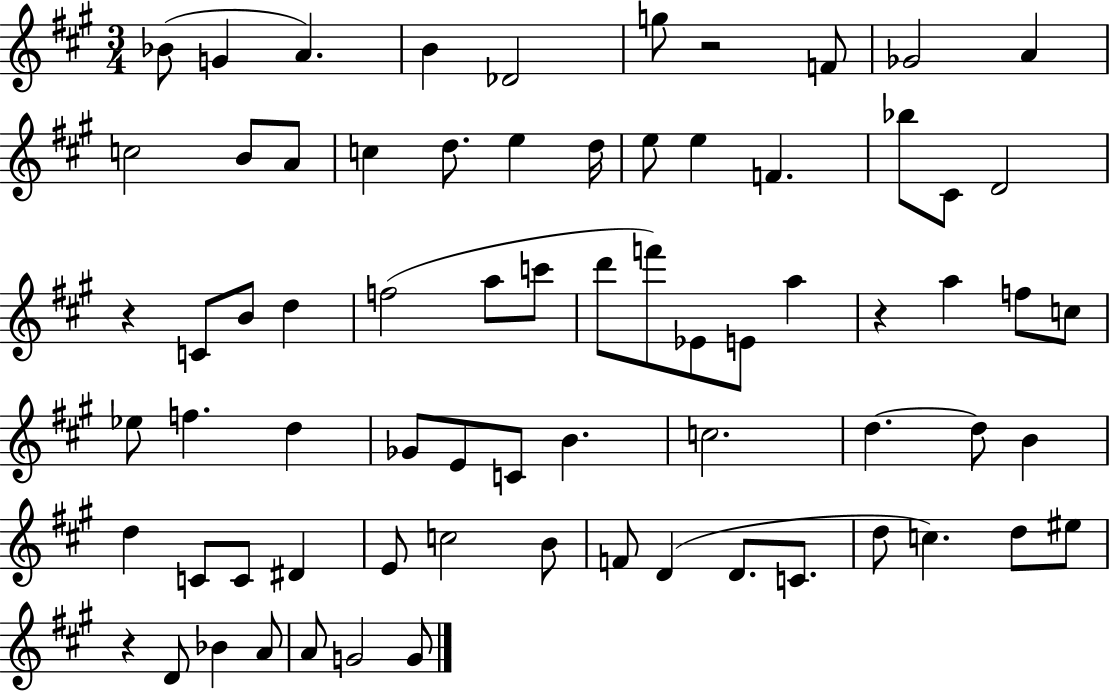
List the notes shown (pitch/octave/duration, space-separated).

Bb4/e G4/q A4/q. B4/q Db4/h G5/e R/h F4/e Gb4/h A4/q C5/h B4/e A4/e C5/q D5/e. E5/q D5/s E5/e E5/q F4/q. Bb5/e C#4/e D4/h R/q C4/e B4/e D5/q F5/h A5/e C6/e D6/e F6/e Eb4/e E4/e A5/q R/q A5/q F5/e C5/e Eb5/e F5/q. D5/q Gb4/e E4/e C4/e B4/q. C5/h. D5/q. D5/e B4/q D5/q C4/e C4/e D#4/q E4/e C5/h B4/e F4/e D4/q D4/e. C4/e. D5/e C5/q. D5/e E#5/e R/q D4/e Bb4/q A4/e A4/e G4/h G4/e